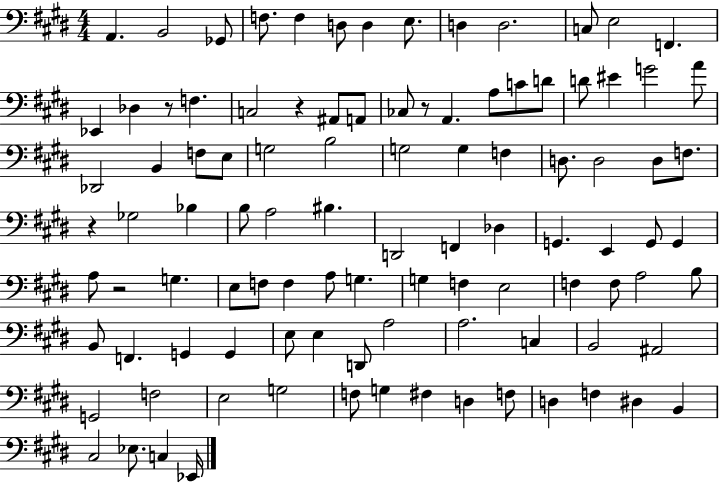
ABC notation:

X:1
T:
M:4/4
L:1/8
K:E clef=bass
A,,3 B,,4 _G,, | =F,3/2 =F,2 =D, =D,2 E,3/2 | =D,2 =D,6 | =C, E,4 =F,,3 |
_E,,2 _D,2 z =F,3 | =C,4 z2 ^A,, =A,, | _C, z A,,3 A, =C =D | =D ^E2 =G4 A |
_D,,4 B,,2 =F, E, | =G,4 B,4 | =G,4 =G,2 =F,2 | =D,3/2 =D,4 =D, =F,3/2 |
z2 _G,4 _B,2 | B, A,4 ^B,3 | =D,,4 =F,,2 _D,2 | =G,,3 E,,2 =G,, =G,,2 |
A, z4 =G,3 | E, =F, =F,2 A, =G,3 | =G,2 =F,2 E,4 | =F,2 =F, A,4 B, |
B,, =F,,3 =G,,2 =G,,2 | E, E,2 =D,, A,4 | A,6 =C,2 | B,,4 ^A,,4 |
=G,,4 =F,4 | E,4 =G,4 | =F, =G,2 ^F,2 =D,2 =F, | =D,2 =F,2 ^D,2 B,,2 |
C,4 _E,3/2 =C,2 _E,,/2 |]